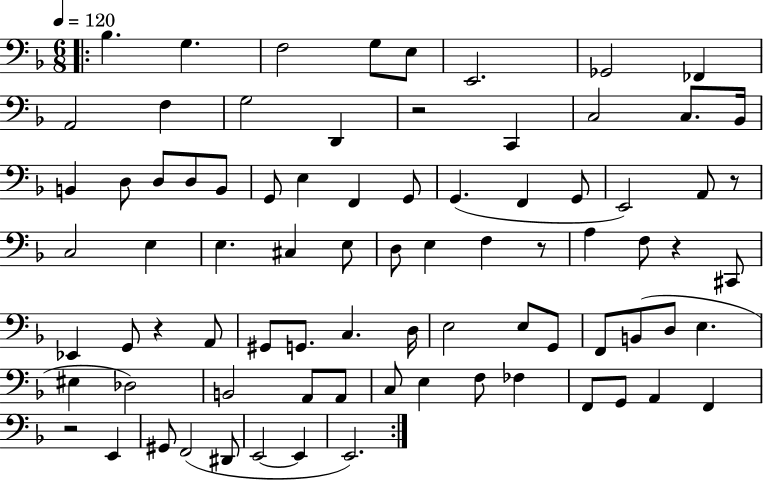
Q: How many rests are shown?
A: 6